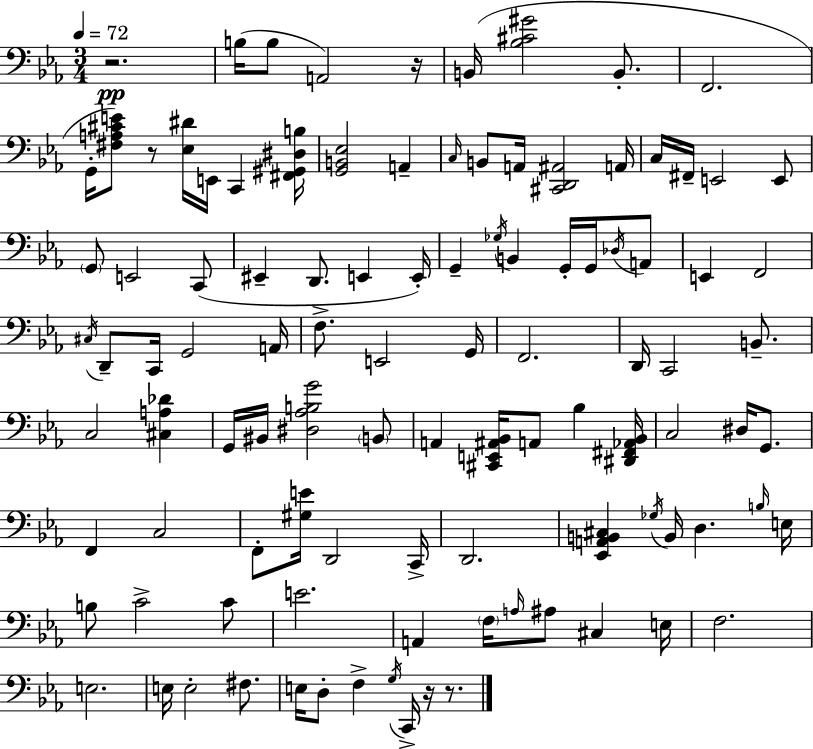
{
  \clef bass
  \numericTimeSignature
  \time 3/4
  \key c \minor
  \tempo 4 = 72
  r2.\pp | b16( b8 a,2) r16 | b,16( <bes cis' gis'>2 b,8.-. | f,2. | \break g,16-. <fis a cis' e'>8) r8 <ees dis'>16 e,16 c,4 <fis, gis, dis b>16 | <g, b, ees>2 a,4-- | \grace { c16 } b,8 a,16 <cis, d, ais,>2 a,16 | c16 fis,16-- e,2 e,8 | \break \parenthesize g,8 e,2 c,8( | eis,4-- d,8. e,4 e,16-.) | g,4-- \acciaccatura { ges16 } b,4 g,16-. g,16 \acciaccatura { des16 } a,8 | e,4 f,2 | \break \acciaccatura { cis16 } d,8-- c,16 g,2 a,16 | f8.-> e,2 g,16 | f,2. | d,16 c,2 b,8.-- | \break c2 <cis a des'>4 | g,16 bis,16 <dis aes b g'>2 \parenthesize b,8 | a,4 <cis, e, ais, bes,>16 a,8 bes4 <dis, fis, aes, bes,>16 | c2 dis16 g,8. | \break f,4 c2 | f,8-. <gis e'>16 d,2 c,16-> | d,2. | <ees, a, b, cis>4 \acciaccatura { ges16 } b,16 d4. \grace { b16 } e16 | \break b8 c'2-> c'8 | e'2. | a,4 \parenthesize f16 \grace { a16 } ais8 cis4 e16 | f2. | \break e2. | e16 e2-. fis8. | e16 d8-. f4-> \acciaccatura { g16 } c,16-> r16 r8. | \bar "|."
}